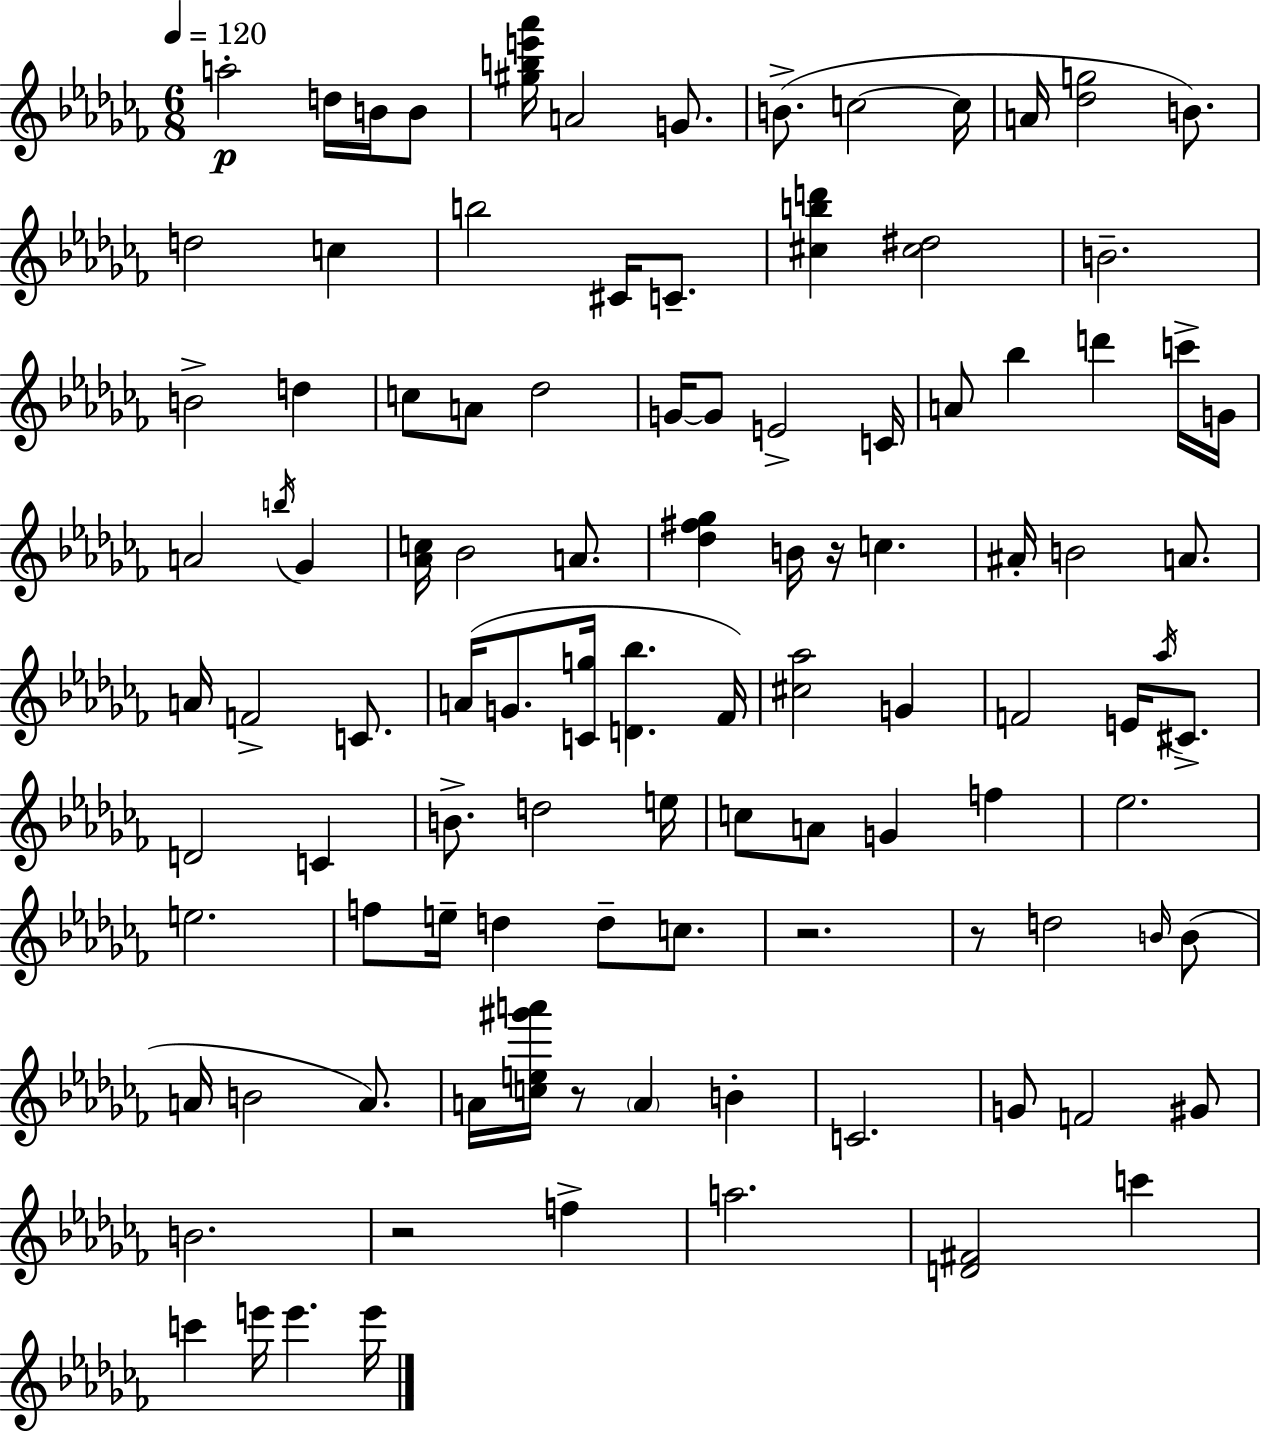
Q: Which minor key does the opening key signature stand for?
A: Ab minor